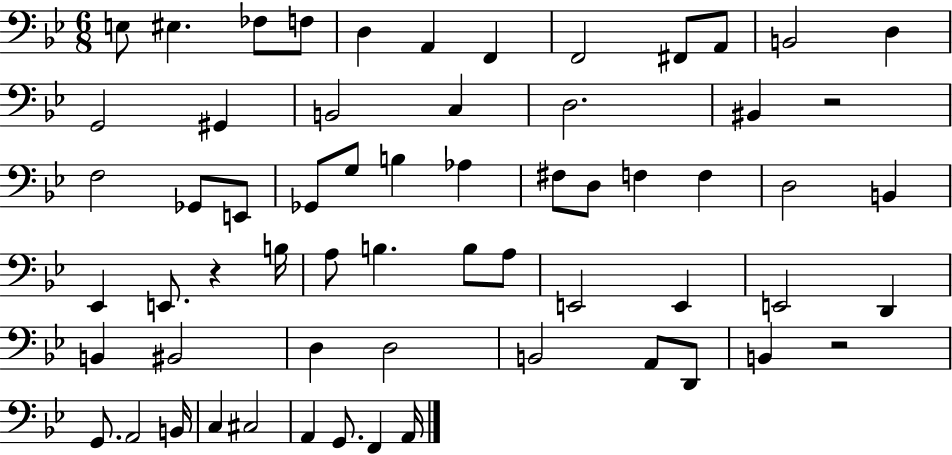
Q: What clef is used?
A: bass